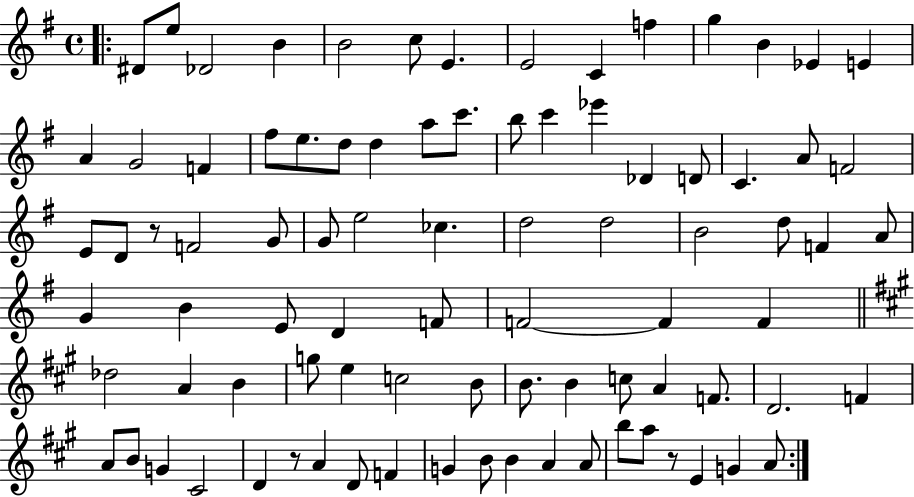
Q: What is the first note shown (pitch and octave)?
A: D#4